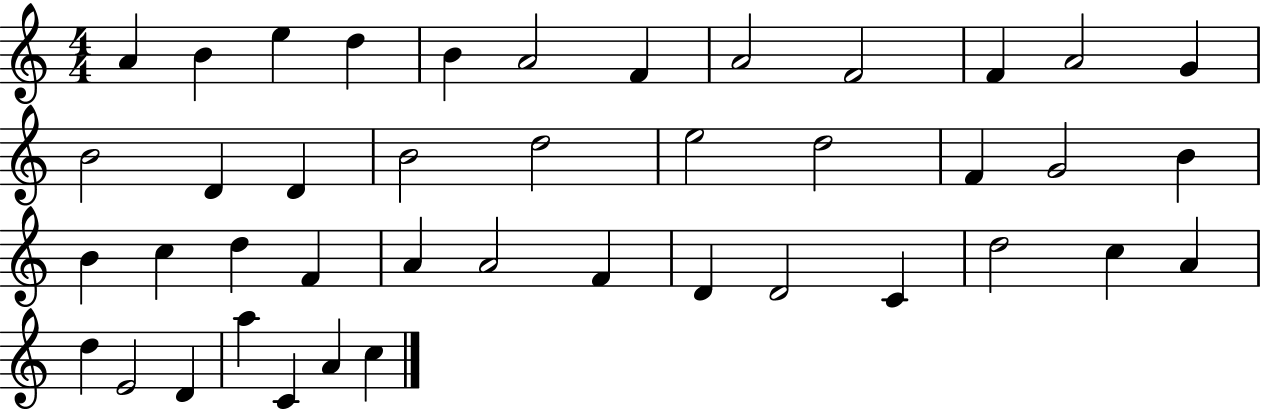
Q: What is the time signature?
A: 4/4